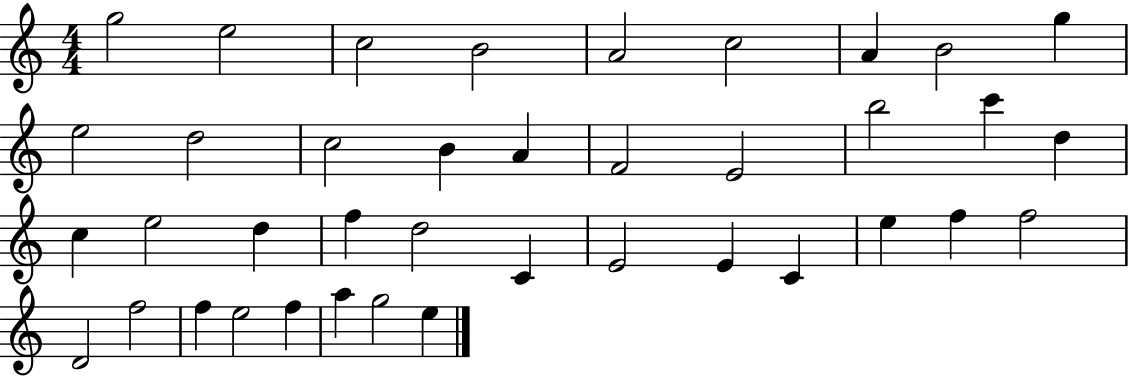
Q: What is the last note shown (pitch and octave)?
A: E5